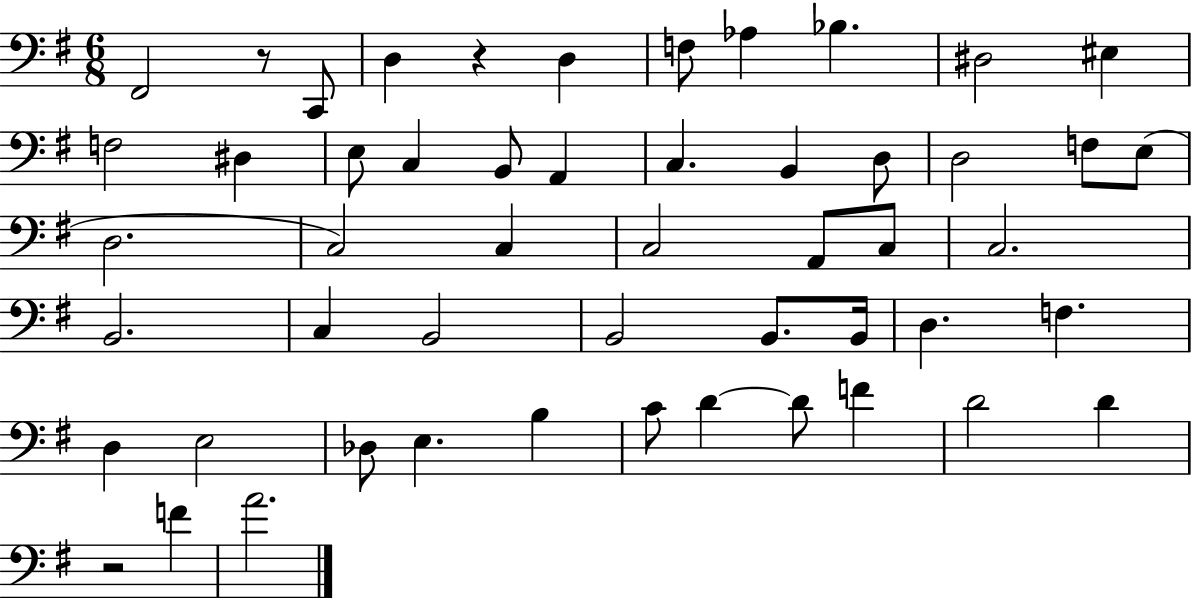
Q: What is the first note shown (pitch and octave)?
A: F#2